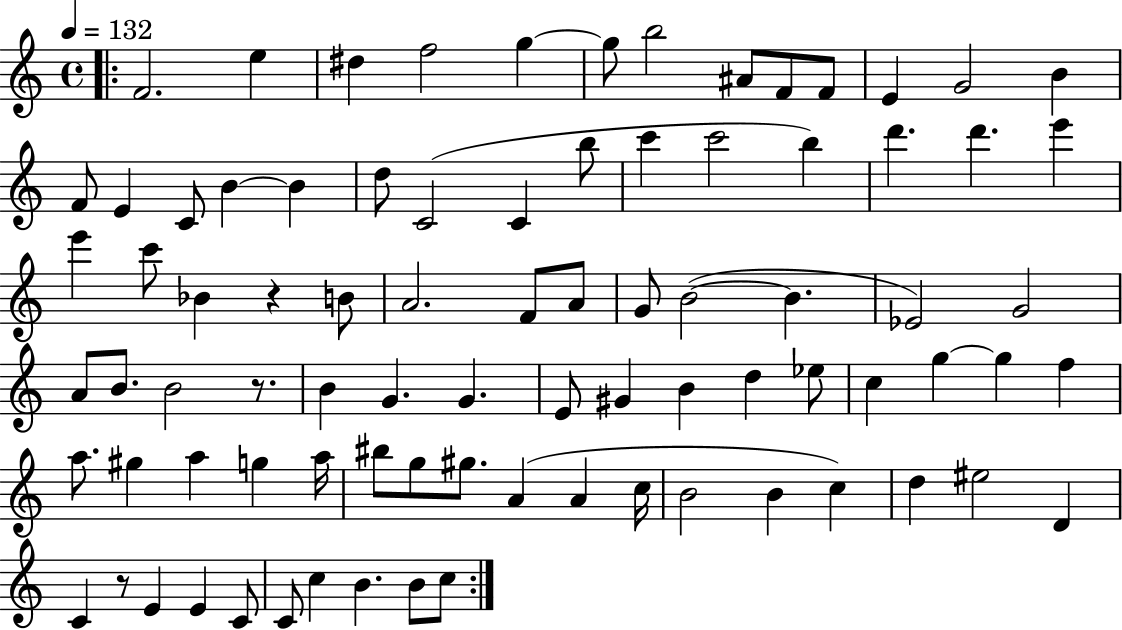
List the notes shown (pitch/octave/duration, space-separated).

F4/h. E5/q D#5/q F5/h G5/q G5/e B5/h A#4/e F4/e F4/e E4/q G4/h B4/q F4/e E4/q C4/e B4/q B4/q D5/e C4/h C4/q B5/e C6/q C6/h B5/q D6/q. D6/q. E6/q E6/q C6/e Bb4/q R/q B4/e A4/h. F4/e A4/e G4/e B4/h B4/q. Eb4/h G4/h A4/e B4/e. B4/h R/e. B4/q G4/q. G4/q. E4/e G#4/q B4/q D5/q Eb5/e C5/q G5/q G5/q F5/q A5/e. G#5/q A5/q G5/q A5/s B#5/e G5/e G#5/e. A4/q A4/q C5/s B4/h B4/q C5/q D5/q E#5/h D4/q C4/q R/e E4/q E4/q C4/e C4/e C5/q B4/q. B4/e C5/e